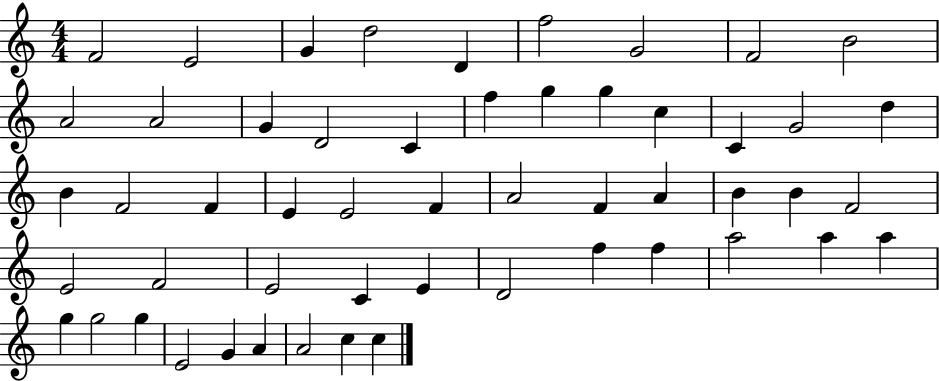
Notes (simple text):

F4/h E4/h G4/q D5/h D4/q F5/h G4/h F4/h B4/h A4/h A4/h G4/q D4/h C4/q F5/q G5/q G5/q C5/q C4/q G4/h D5/q B4/q F4/h F4/q E4/q E4/h F4/q A4/h F4/q A4/q B4/q B4/q F4/h E4/h F4/h E4/h C4/q E4/q D4/h F5/q F5/q A5/h A5/q A5/q G5/q G5/h G5/q E4/h G4/q A4/q A4/h C5/q C5/q